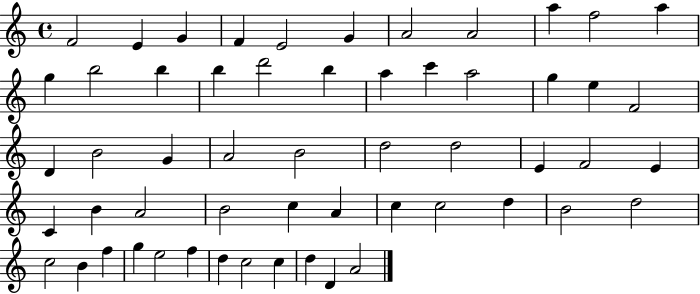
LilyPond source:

{
  \clef treble
  \time 4/4
  \defaultTimeSignature
  \key c \major
  f'2 e'4 g'4 | f'4 e'2 g'4 | a'2 a'2 | a''4 f''2 a''4 | \break g''4 b''2 b''4 | b''4 d'''2 b''4 | a''4 c'''4 a''2 | g''4 e''4 f'2 | \break d'4 b'2 g'4 | a'2 b'2 | d''2 d''2 | e'4 f'2 e'4 | \break c'4 b'4 a'2 | b'2 c''4 a'4 | c''4 c''2 d''4 | b'2 d''2 | \break c''2 b'4 f''4 | g''4 e''2 f''4 | d''4 c''2 c''4 | d''4 d'4 a'2 | \break \bar "|."
}